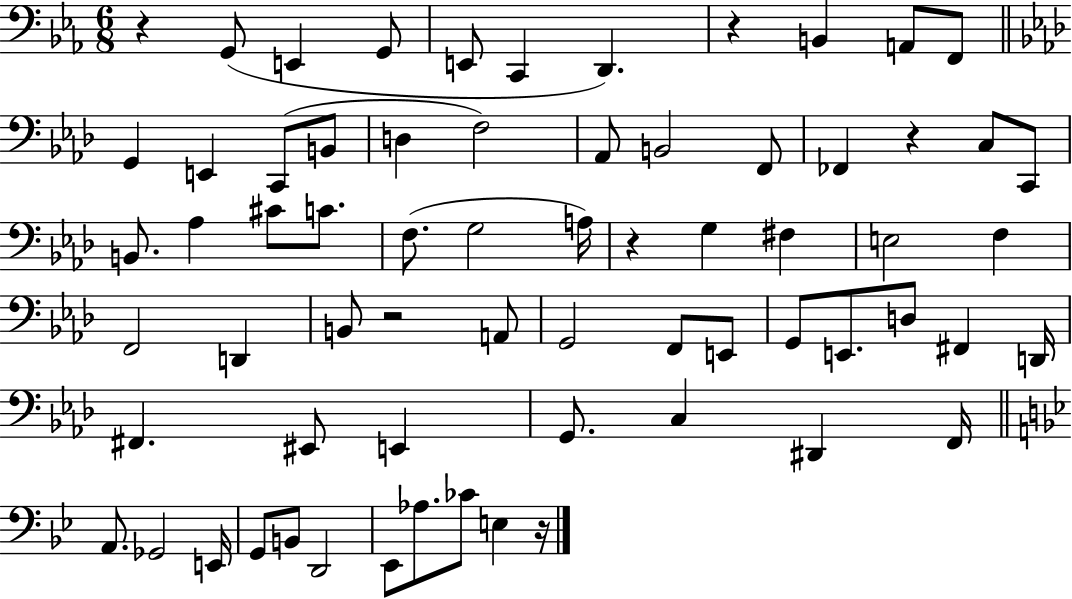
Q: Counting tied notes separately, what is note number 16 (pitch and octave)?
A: Ab2